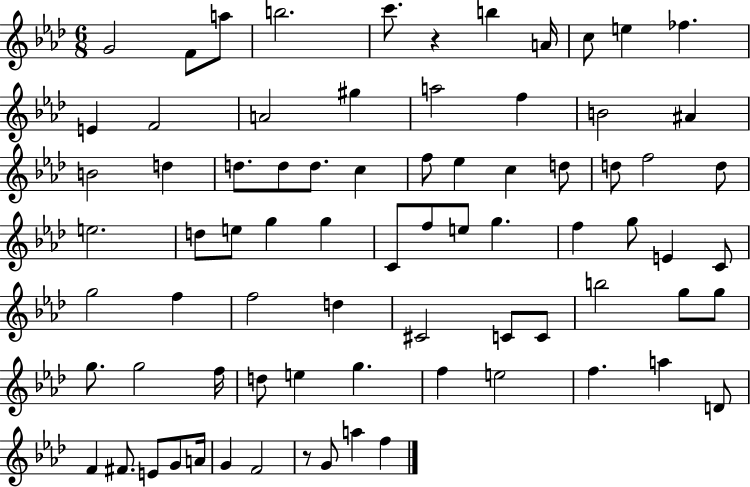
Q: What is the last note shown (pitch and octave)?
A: F5